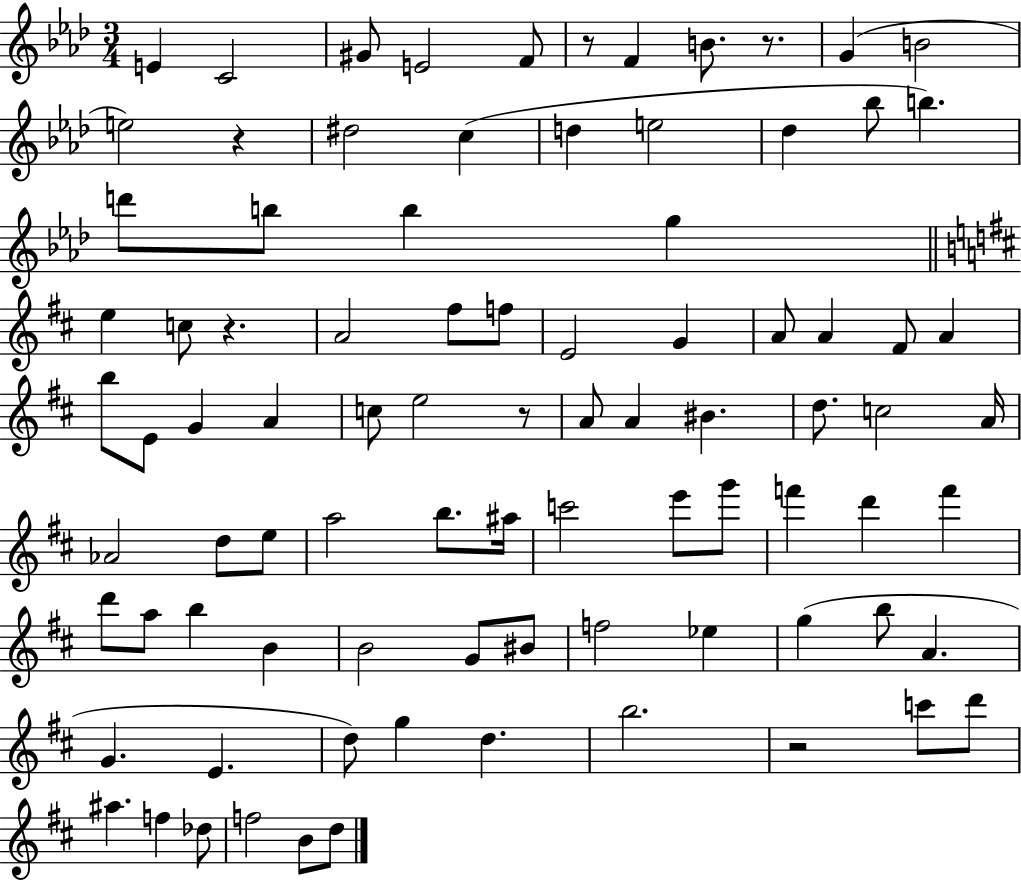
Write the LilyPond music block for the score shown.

{
  \clef treble
  \numericTimeSignature
  \time 3/4
  \key aes \major
  e'4 c'2 | gis'8 e'2 f'8 | r8 f'4 b'8. r8. | g'4( b'2 | \break e''2) r4 | dis''2 c''4( | d''4 e''2 | des''4 bes''8 b''4.) | \break d'''8 b''8 b''4 g''4 | \bar "||" \break \key d \major e''4 c''8 r4. | a'2 fis''8 f''8 | e'2 g'4 | a'8 a'4 fis'8 a'4 | \break b''8 e'8 g'4 a'4 | c''8 e''2 r8 | a'8 a'4 bis'4. | d''8. c''2 a'16 | \break aes'2 d''8 e''8 | a''2 b''8. ais''16 | c'''2 e'''8 g'''8 | f'''4 d'''4 f'''4 | \break d'''8 a''8 b''4 b'4 | b'2 g'8 bis'8 | f''2 ees''4 | g''4( b''8 a'4. | \break g'4. e'4. | d''8) g''4 d''4. | b''2. | r2 c'''8 d'''8 | \break ais''4. f''4 des''8 | f''2 b'8 d''8 | \bar "|."
}